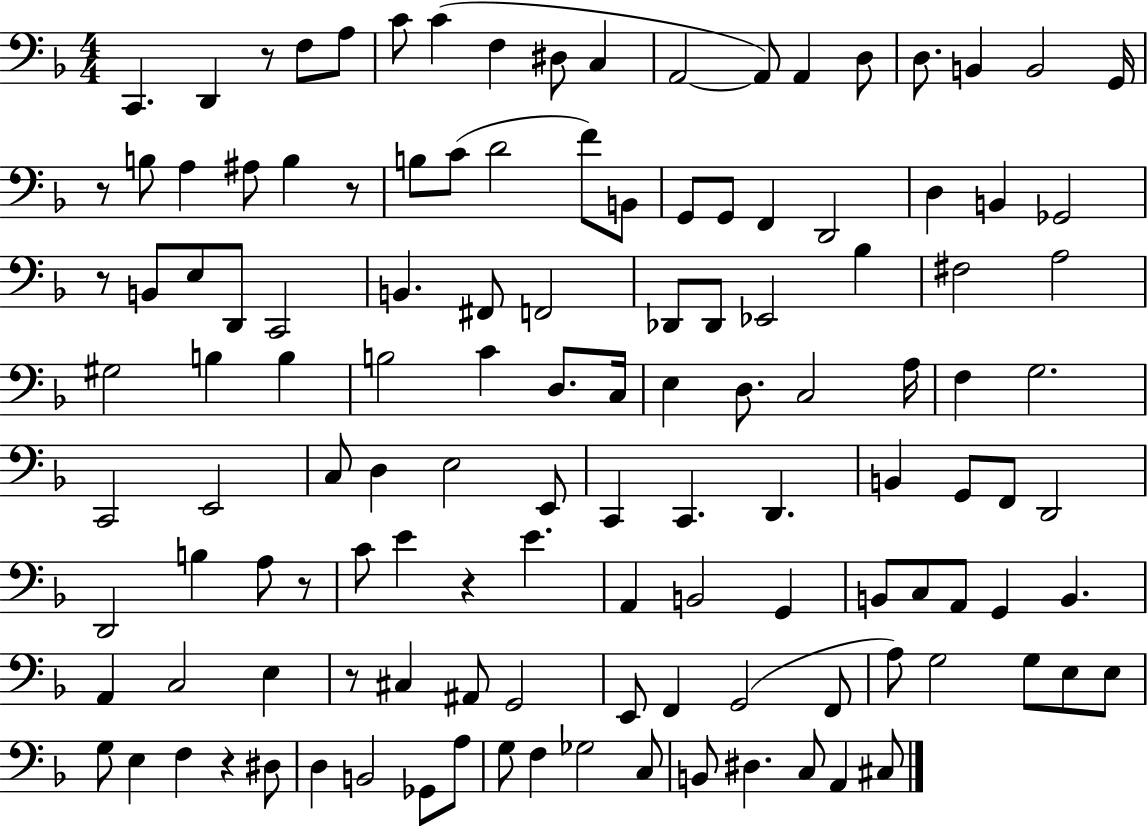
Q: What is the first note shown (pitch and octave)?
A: C2